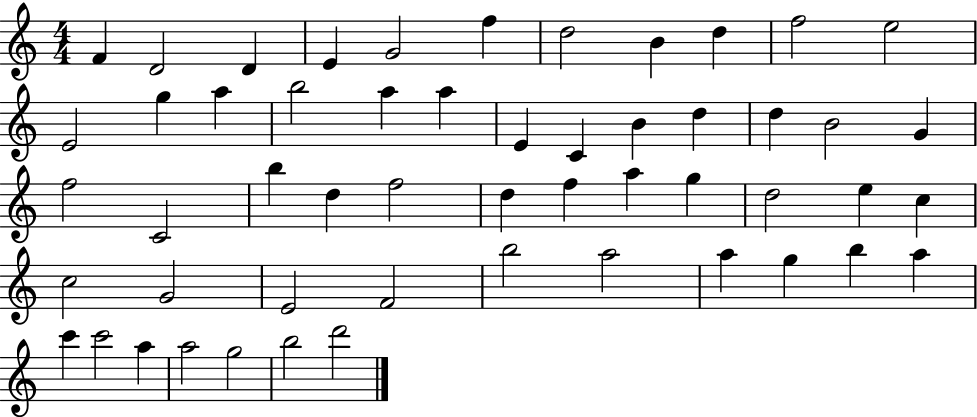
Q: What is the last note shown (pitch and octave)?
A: D6